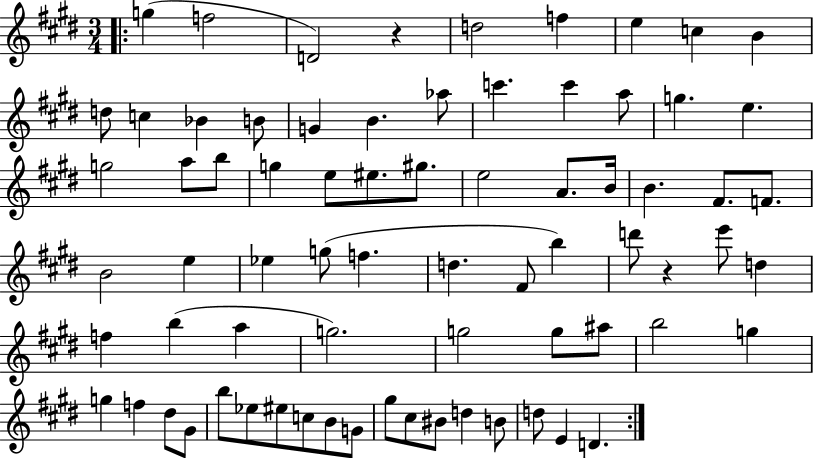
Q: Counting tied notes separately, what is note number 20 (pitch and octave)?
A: E5